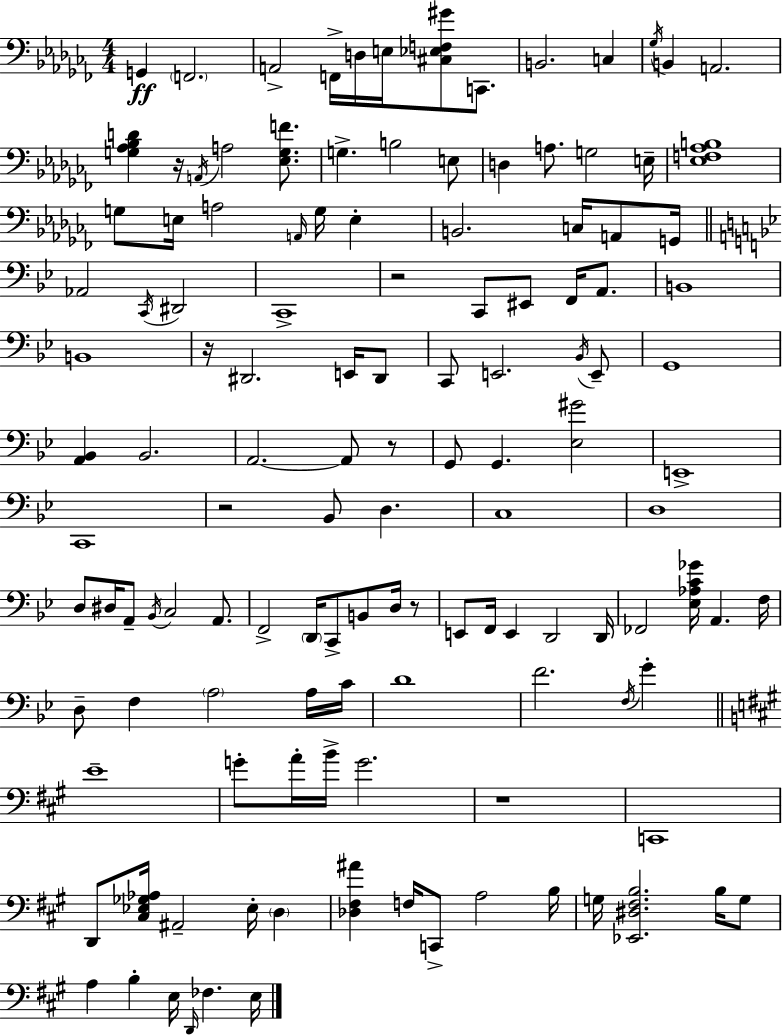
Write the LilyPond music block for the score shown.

{
  \clef bass
  \numericTimeSignature
  \time 4/4
  \key aes \minor
  g,4\ff \parenthesize f,2. | a,2-> f,16-> d16 e16 <cis ees f gis'>8 c,8. | b,2. c4 | \acciaccatura { ges16 } b,4 a,2. | \break <g aes bes d'>4 r16 \acciaccatura { a,16 } a2 <ees g f'>8. | g4.-> b2 e8 | d4 a8. g2 e16-- | <ees f aes b>1 | \break g8 e16 a2 \grace { a,16 } g16 e4-. | b,2. c16 a,8 g,16 | \bar "||" \break \key bes \major aes,2 \acciaccatura { c,16 } dis,2 | c,1-> | r2 c,8 eis,8 f,16 a,8. | b,1 | \break b,1 | r16 dis,2. e,16 dis,8 | c,8 e,2. \acciaccatura { bes,16 } e,8-- | g,1 | \break <a, bes,>4 bes,2. | a,2.~ a,8 r8 | g,8 g,4. <ees gis'>2 | e,1-> | \break c,1 | r2 bes,8 d4. | c1 | d1 | \break d8 dis16 a,8-- \acciaccatura { bes,16 } c2 a,8. | f,2-> \parenthesize d,16 c,8-> b,8 d16 r8 | e,8 f,16 e,4 d,2 d,16 | fes,2 <ees aes c' ges'>16 a,4. f16 | \break d8-- f4 \parenthesize a2 a16 c'16 | d'1 | f'2. \acciaccatura { f16 } g'4-. | \bar "||" \break \key a \major e'1-- | g'8-. a'16-. b'16-> g'2. | r1 | c,1 | \break d,8 <cis ees ges aes>16 ais,2-- ees16-. \parenthesize d4 | <des fis ais'>4 f16 c,8-> a2 b16 | g16 <ees, dis fis b>2. b16 g8 | a4 b4-. e16 \grace { d,16 } fes4. e16 | \break \bar "|."
}